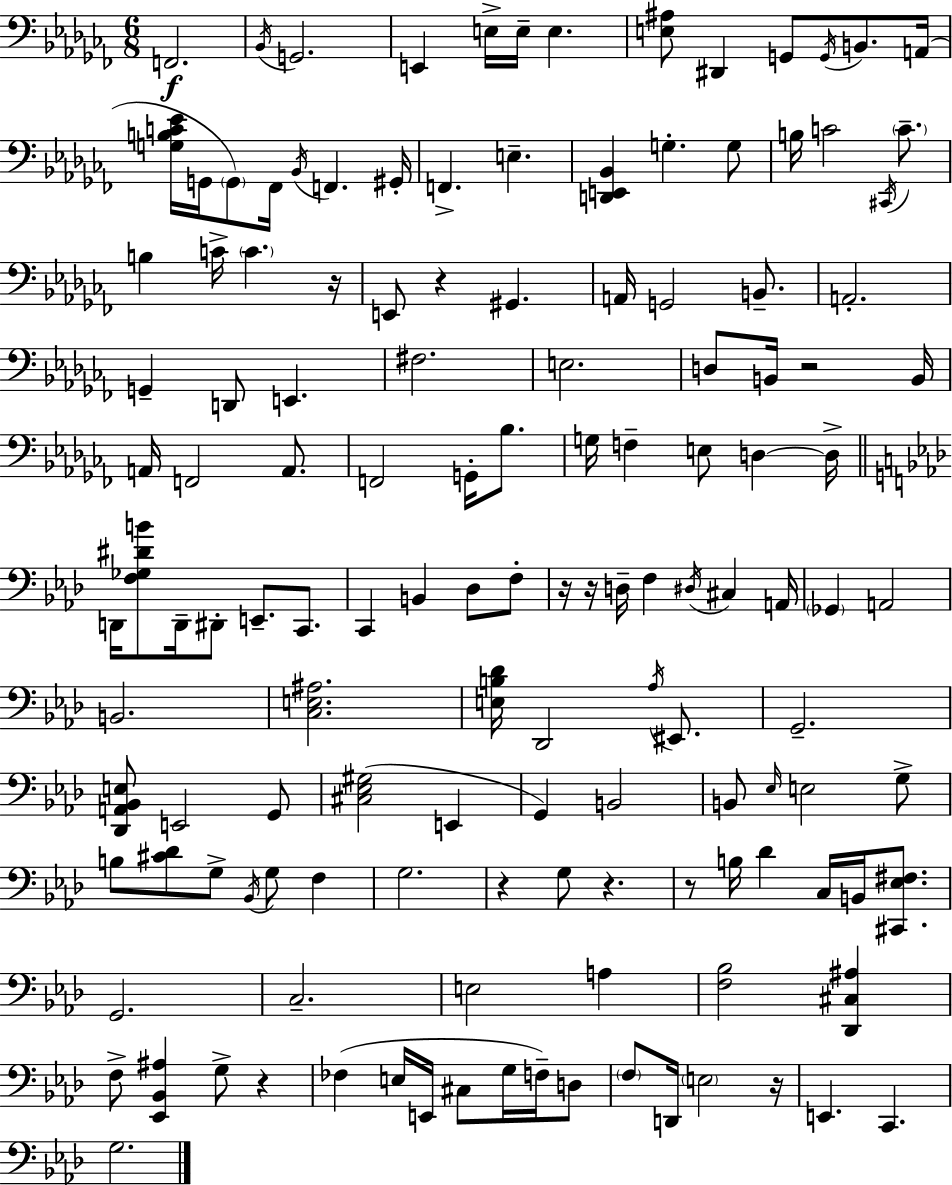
{
  \clef bass
  \numericTimeSignature
  \time 6/8
  \key aes \minor
  f,2.\f | \acciaccatura { bes,16 } g,2. | e,4 e16-> e16-- e4. | <e ais>8 dis,4 g,8 \acciaccatura { g,16 } b,8. a,16( | \break <g b c' ees'>16 g,16 \parenthesize g,8) fes,16 \acciaccatura { bes,16 } f,4. gis,16-. | f,4.-> e4.-- | <d, e, bes,>4 g4.-. g8 | b16 c'2 \acciaccatura { cis,16 } \parenthesize c'8.-- | \break b4 c'16-> \parenthesize c'4. r16 | e,8 r4 gis,4. | a,16 g,2 b,8.-- | a,2.-. | \break g,4-- d,8 e,4. | fis2. | e2. | d8 b,16 r2 b,16 | \break a,16 f,2 a,8. | f,2 g,16-. bes8. | g16 f4-- e8 d4~ d16-> | \bar "||" \break \key aes \major d,16 <f ges dis' b'>8 d,16-- dis,8-. e,8.-- c,8. | c,4 b,4 des8 f8-. | r16 r16 d16-- f4 \acciaccatura { dis16 } cis4 a,16 | \parenthesize ges,4 a,2 | \break b,2. | <c e ais>2. | <e b des'>16 des,2 \acciaccatura { aes16 } eis,8. | g,2.-- | \break <des, a, bes, e>8 e,2 g,8 | <cis ees gis>2( e,4 | g,4) b,2 | b,8 \grace { ees16 } e2 g8-> | \break b8 <cis' des'>8 g8-> \acciaccatura { bes,16 } g8 f4 | g2. | r4 g8 r4. | r8 b16 des'4 c16 b,16 <cis, ees fis>8. | \break g,2. | c2.-- | e2 a4 | <f bes>2 <des, cis ais>4 | \break f8-> <ees, bes, ais>4 g8-> r4 | fes4( e16 e,16 cis8 g16 f16--) d8 | \parenthesize f8 d,16 \parenthesize e2 r16 | e,4. c,4. | \break g2. | \bar "|."
}